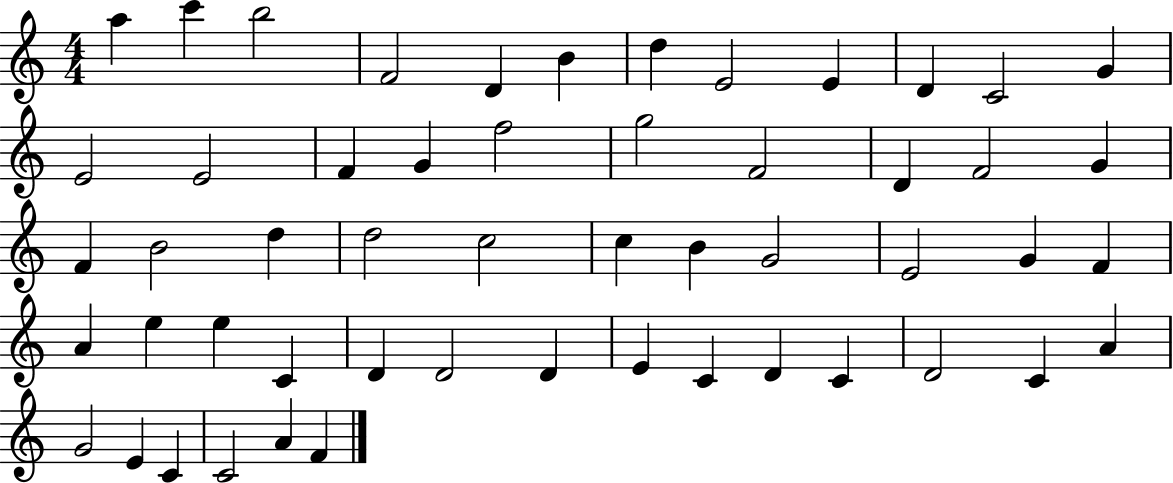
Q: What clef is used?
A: treble